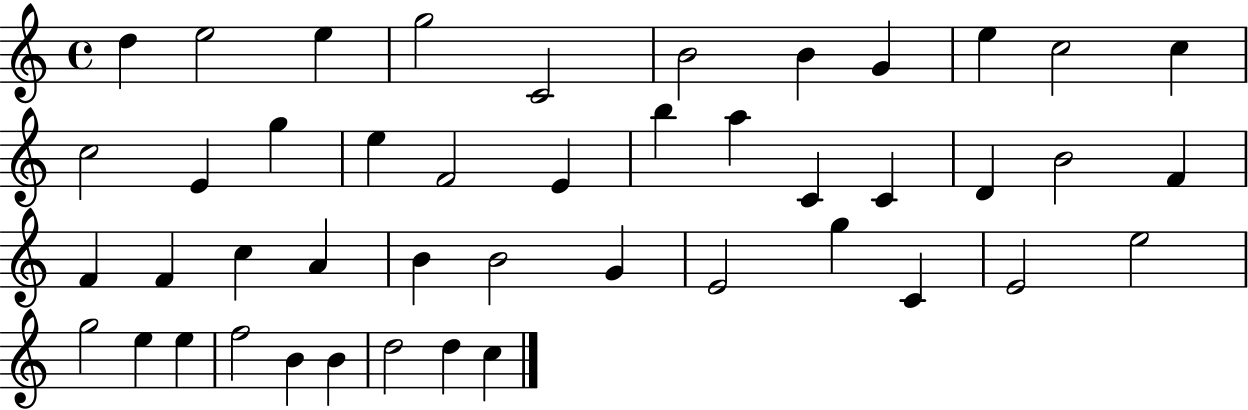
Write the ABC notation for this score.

X:1
T:
M:C
L:1/8
K:C
d2 e4 e2 | g4 C4 | B4 B2 G2 | e2 c4 c2 |
c4 E2 g2 | e2 F4 E2 | b2 a2 C2 C2 | D2 B4 F2 |
F2 F2 c2 A2 | B2 B4 G2 | E4 g2 C2 | E4 e4 |
g4 e2 e2 | f4 B2 B2 | d4 d2 c2 |]